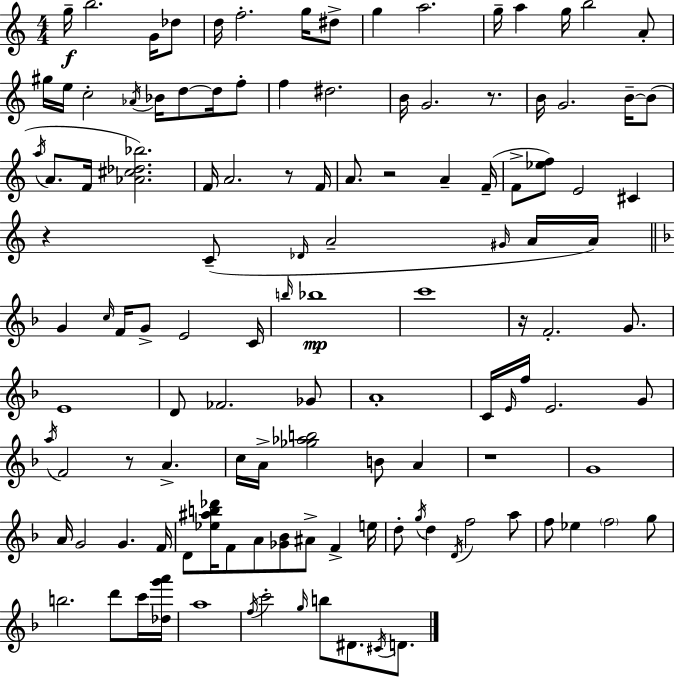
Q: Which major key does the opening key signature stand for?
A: C major